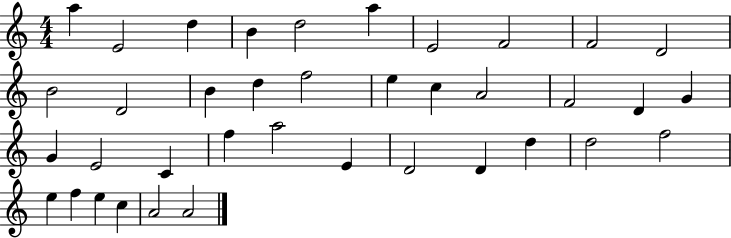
X:1
T:
M:4/4
L:1/8
K:C
a2 E4 d2 | B2 d4 a2 | E4 F4 | F4 D4 |
B4 D4 | B2 d2 f4 | e2 c2 A4 | F4 D2 G2 |
G2 E4 C2 | f2 a4 E2 | D4 D2 d2 | d4 f4 |
e2 f2 e2 c2 | A4 A4 |]